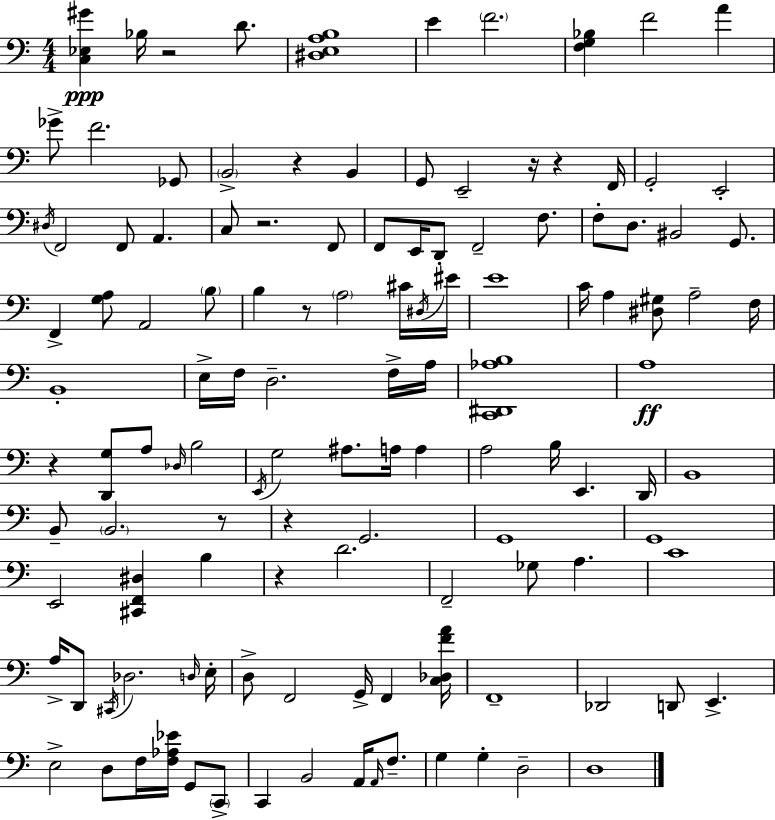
[C3,Eb3,G#4]/q Bb3/s R/h D4/e. [D#3,E3,A3,B3]/w E4/q F4/h. [F3,G3,Bb3]/q F4/h A4/q Gb4/e F4/h. Gb2/e B2/h R/q B2/q G2/e E2/h R/s R/q F2/s G2/h E2/h {D#3/s} F2/h F2/e A2/q. C3/e R/h. F2/e F2/e E2/s D2/e F2/h F3/e. F3/e D3/e. B#2/h G2/e. F2/q [G3,A3]/e A2/h B3/e B3/q R/e A3/h C#4/s {D#3/s} E#4/s E4/w C4/s A3/q [D#3,G#3]/e A3/h F3/s B2/w E3/s F3/s D3/h. F3/s A3/s [C2,D#2,Ab3,B3]/w A3/w R/q [D2,G3]/e A3/e {Db3/s} B3/h {E2/s} G3/h A#3/e. A3/s A3/q A3/h B3/s E2/q. D2/s B2/w B2/e B2/h. R/e R/q G2/h. G2/w G2/w E2/h [C#2,F2,D#3]/q B3/q R/q D4/h. F2/h Gb3/e A3/q. C4/w A3/s D2/e {C#2/s} Db3/h. {D3/s} E3/s D3/e F2/h G2/s F2/q [C3,Db3,F4,A4]/s F2/w Db2/h D2/e E2/q. E3/h D3/e F3/s [F3,Ab3,Eb4]/s G2/e C2/e C2/q B2/h A2/s {A2/s} F3/e. G3/q G3/q D3/h D3/w